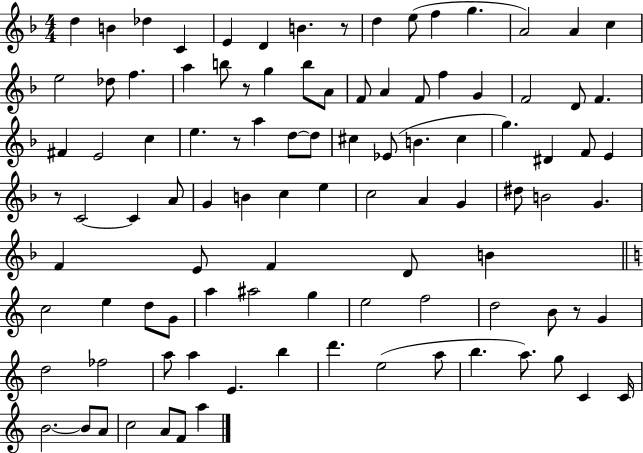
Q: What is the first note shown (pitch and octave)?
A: D5